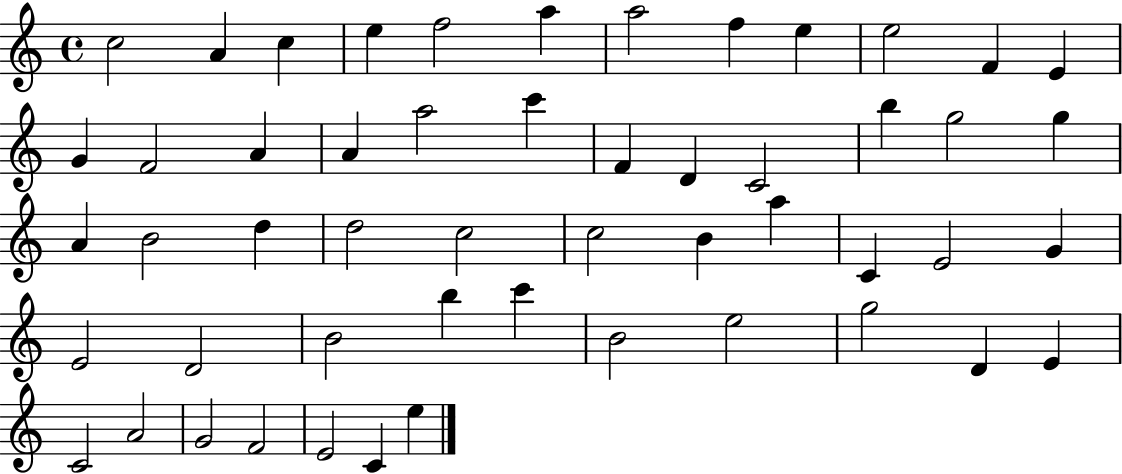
C5/h A4/q C5/q E5/q F5/h A5/q A5/h F5/q E5/q E5/h F4/q E4/q G4/q F4/h A4/q A4/q A5/h C6/q F4/q D4/q C4/h B5/q G5/h G5/q A4/q B4/h D5/q D5/h C5/h C5/h B4/q A5/q C4/q E4/h G4/q E4/h D4/h B4/h B5/q C6/q B4/h E5/h G5/h D4/q E4/q C4/h A4/h G4/h F4/h E4/h C4/q E5/q